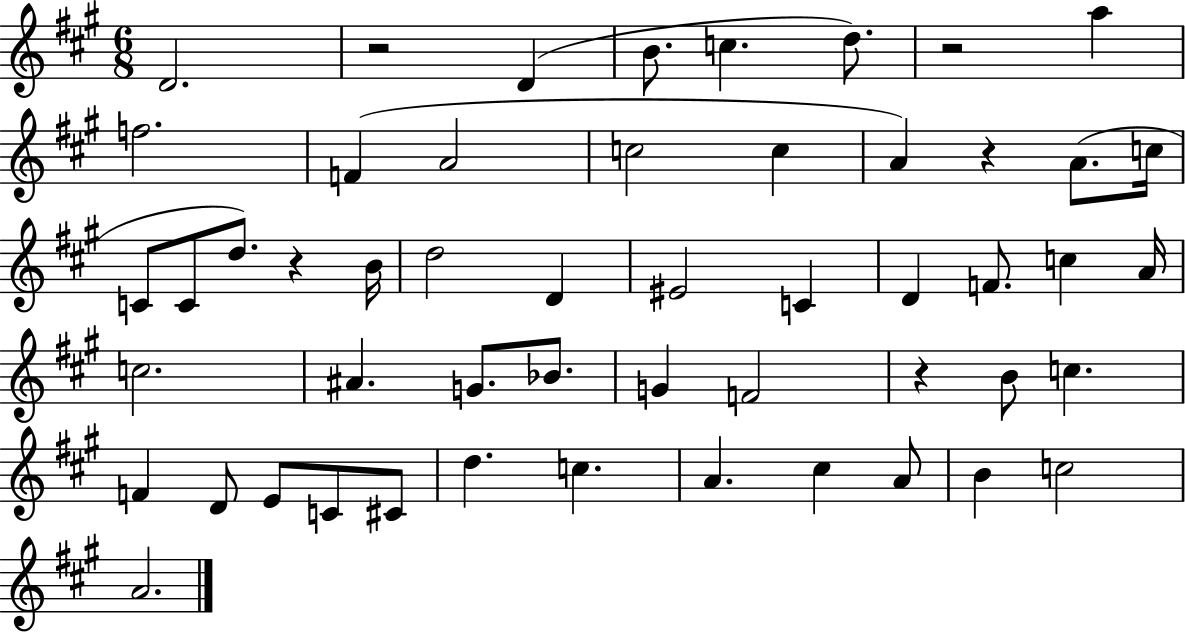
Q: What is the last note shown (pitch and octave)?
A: A4